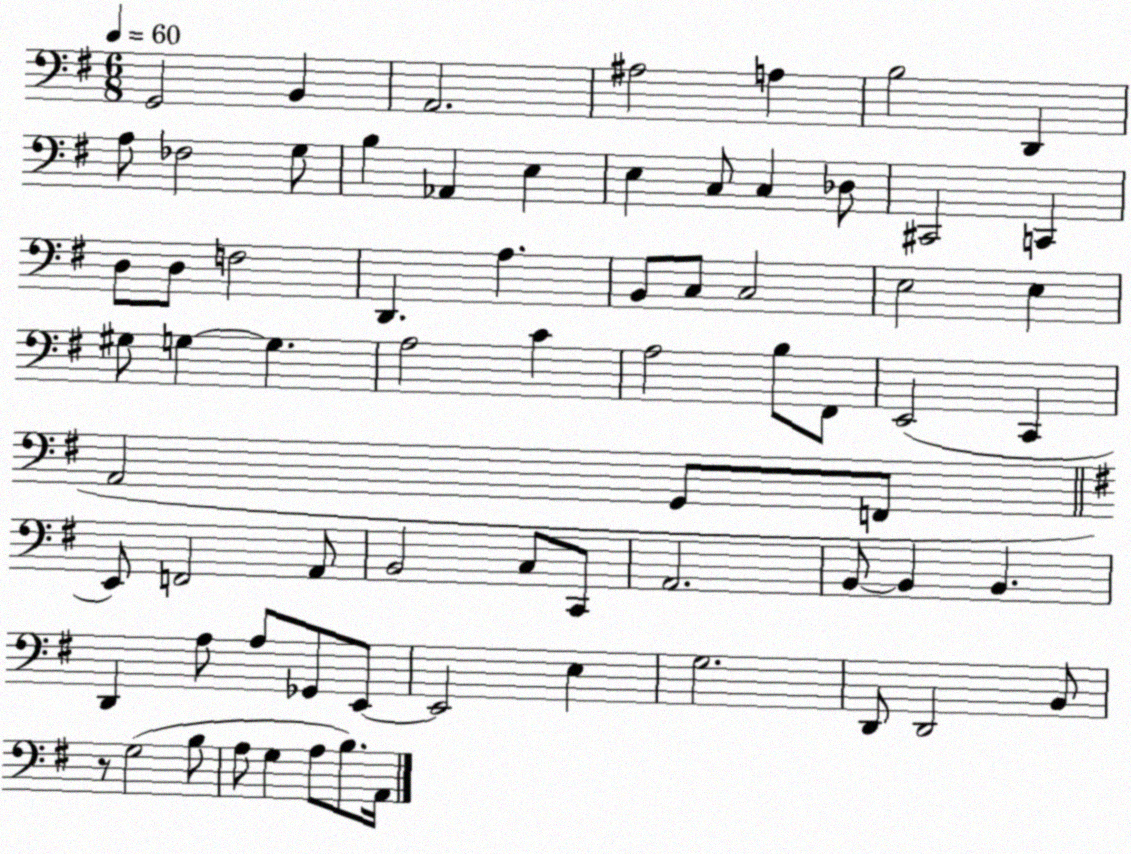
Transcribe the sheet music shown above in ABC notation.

X:1
T:
M:6/8
L:1/8
Q:1/4=60
K:G clef=bass
G,,4 B,,2 | A,,6 | ^A,4 =A,2 | B,4 D,,2 |
A, _F,4 G, | B,2 _A,,2 E,2 | E,2 C, C,2 _D, | ^C,,4 =C,,2 |
D, D, =F,4 | D,,3 A,3 | B,, C, C,4 | E,4 E,2 |
^G, =G,2- =G,3 | A,4 C2 | A,4 B, F,, | (E,,4 C,,2 |
A,,4 G,, =F,, ||
K:G clef=bass
E,,) =F,,4 A,, | B,,4 C, C,, | A,,6 | B,,- B,,2 B,,3 |
D,,2 A, A, _G,, E,,- | E,,4 E,2 | G,6 | D,, D,,4 B,, |
z (G,4 B, | A, G,2 A, B,3/2) A,,/2 |]